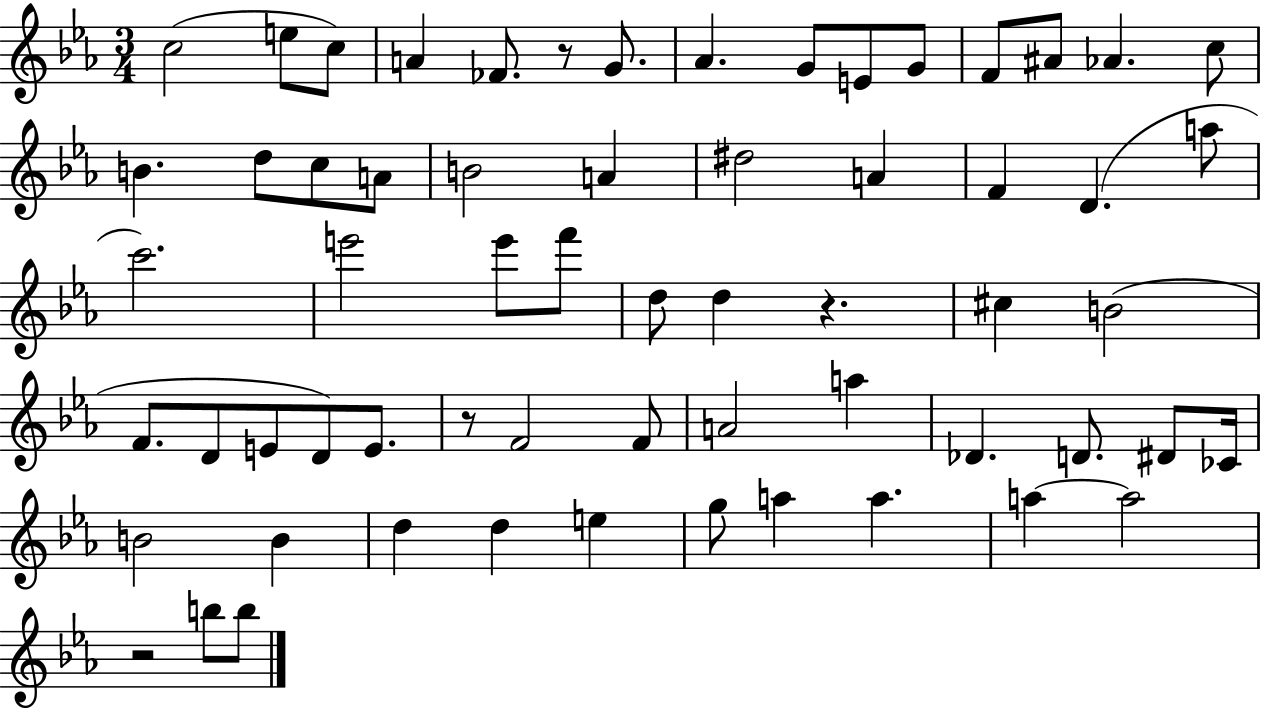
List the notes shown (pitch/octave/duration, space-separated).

C5/h E5/e C5/e A4/q Fb4/e. R/e G4/e. Ab4/q. G4/e E4/e G4/e F4/e A#4/e Ab4/q. C5/e B4/q. D5/e C5/e A4/e B4/h A4/q D#5/h A4/q F4/q D4/q. A5/e C6/h. E6/h E6/e F6/e D5/e D5/q R/q. C#5/q B4/h F4/e. D4/e E4/e D4/e E4/e. R/e F4/h F4/e A4/h A5/q Db4/q. D4/e. D#4/e Cb4/s B4/h B4/q D5/q D5/q E5/q G5/e A5/q A5/q. A5/q A5/h R/h B5/e B5/e